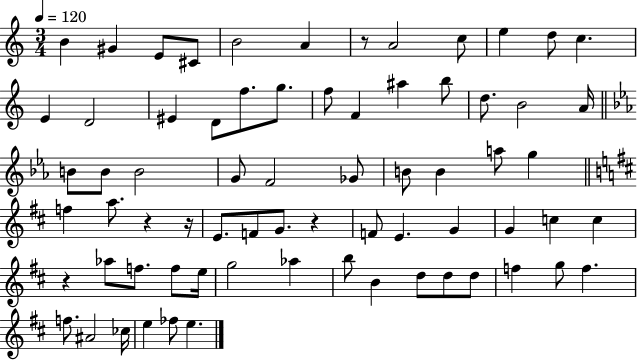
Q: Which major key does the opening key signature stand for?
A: C major